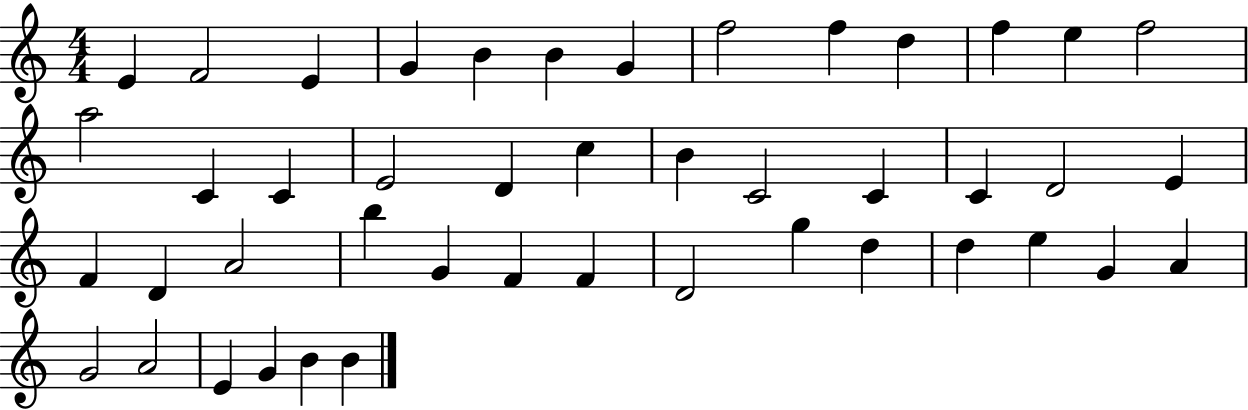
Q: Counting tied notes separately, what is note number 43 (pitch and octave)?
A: G4